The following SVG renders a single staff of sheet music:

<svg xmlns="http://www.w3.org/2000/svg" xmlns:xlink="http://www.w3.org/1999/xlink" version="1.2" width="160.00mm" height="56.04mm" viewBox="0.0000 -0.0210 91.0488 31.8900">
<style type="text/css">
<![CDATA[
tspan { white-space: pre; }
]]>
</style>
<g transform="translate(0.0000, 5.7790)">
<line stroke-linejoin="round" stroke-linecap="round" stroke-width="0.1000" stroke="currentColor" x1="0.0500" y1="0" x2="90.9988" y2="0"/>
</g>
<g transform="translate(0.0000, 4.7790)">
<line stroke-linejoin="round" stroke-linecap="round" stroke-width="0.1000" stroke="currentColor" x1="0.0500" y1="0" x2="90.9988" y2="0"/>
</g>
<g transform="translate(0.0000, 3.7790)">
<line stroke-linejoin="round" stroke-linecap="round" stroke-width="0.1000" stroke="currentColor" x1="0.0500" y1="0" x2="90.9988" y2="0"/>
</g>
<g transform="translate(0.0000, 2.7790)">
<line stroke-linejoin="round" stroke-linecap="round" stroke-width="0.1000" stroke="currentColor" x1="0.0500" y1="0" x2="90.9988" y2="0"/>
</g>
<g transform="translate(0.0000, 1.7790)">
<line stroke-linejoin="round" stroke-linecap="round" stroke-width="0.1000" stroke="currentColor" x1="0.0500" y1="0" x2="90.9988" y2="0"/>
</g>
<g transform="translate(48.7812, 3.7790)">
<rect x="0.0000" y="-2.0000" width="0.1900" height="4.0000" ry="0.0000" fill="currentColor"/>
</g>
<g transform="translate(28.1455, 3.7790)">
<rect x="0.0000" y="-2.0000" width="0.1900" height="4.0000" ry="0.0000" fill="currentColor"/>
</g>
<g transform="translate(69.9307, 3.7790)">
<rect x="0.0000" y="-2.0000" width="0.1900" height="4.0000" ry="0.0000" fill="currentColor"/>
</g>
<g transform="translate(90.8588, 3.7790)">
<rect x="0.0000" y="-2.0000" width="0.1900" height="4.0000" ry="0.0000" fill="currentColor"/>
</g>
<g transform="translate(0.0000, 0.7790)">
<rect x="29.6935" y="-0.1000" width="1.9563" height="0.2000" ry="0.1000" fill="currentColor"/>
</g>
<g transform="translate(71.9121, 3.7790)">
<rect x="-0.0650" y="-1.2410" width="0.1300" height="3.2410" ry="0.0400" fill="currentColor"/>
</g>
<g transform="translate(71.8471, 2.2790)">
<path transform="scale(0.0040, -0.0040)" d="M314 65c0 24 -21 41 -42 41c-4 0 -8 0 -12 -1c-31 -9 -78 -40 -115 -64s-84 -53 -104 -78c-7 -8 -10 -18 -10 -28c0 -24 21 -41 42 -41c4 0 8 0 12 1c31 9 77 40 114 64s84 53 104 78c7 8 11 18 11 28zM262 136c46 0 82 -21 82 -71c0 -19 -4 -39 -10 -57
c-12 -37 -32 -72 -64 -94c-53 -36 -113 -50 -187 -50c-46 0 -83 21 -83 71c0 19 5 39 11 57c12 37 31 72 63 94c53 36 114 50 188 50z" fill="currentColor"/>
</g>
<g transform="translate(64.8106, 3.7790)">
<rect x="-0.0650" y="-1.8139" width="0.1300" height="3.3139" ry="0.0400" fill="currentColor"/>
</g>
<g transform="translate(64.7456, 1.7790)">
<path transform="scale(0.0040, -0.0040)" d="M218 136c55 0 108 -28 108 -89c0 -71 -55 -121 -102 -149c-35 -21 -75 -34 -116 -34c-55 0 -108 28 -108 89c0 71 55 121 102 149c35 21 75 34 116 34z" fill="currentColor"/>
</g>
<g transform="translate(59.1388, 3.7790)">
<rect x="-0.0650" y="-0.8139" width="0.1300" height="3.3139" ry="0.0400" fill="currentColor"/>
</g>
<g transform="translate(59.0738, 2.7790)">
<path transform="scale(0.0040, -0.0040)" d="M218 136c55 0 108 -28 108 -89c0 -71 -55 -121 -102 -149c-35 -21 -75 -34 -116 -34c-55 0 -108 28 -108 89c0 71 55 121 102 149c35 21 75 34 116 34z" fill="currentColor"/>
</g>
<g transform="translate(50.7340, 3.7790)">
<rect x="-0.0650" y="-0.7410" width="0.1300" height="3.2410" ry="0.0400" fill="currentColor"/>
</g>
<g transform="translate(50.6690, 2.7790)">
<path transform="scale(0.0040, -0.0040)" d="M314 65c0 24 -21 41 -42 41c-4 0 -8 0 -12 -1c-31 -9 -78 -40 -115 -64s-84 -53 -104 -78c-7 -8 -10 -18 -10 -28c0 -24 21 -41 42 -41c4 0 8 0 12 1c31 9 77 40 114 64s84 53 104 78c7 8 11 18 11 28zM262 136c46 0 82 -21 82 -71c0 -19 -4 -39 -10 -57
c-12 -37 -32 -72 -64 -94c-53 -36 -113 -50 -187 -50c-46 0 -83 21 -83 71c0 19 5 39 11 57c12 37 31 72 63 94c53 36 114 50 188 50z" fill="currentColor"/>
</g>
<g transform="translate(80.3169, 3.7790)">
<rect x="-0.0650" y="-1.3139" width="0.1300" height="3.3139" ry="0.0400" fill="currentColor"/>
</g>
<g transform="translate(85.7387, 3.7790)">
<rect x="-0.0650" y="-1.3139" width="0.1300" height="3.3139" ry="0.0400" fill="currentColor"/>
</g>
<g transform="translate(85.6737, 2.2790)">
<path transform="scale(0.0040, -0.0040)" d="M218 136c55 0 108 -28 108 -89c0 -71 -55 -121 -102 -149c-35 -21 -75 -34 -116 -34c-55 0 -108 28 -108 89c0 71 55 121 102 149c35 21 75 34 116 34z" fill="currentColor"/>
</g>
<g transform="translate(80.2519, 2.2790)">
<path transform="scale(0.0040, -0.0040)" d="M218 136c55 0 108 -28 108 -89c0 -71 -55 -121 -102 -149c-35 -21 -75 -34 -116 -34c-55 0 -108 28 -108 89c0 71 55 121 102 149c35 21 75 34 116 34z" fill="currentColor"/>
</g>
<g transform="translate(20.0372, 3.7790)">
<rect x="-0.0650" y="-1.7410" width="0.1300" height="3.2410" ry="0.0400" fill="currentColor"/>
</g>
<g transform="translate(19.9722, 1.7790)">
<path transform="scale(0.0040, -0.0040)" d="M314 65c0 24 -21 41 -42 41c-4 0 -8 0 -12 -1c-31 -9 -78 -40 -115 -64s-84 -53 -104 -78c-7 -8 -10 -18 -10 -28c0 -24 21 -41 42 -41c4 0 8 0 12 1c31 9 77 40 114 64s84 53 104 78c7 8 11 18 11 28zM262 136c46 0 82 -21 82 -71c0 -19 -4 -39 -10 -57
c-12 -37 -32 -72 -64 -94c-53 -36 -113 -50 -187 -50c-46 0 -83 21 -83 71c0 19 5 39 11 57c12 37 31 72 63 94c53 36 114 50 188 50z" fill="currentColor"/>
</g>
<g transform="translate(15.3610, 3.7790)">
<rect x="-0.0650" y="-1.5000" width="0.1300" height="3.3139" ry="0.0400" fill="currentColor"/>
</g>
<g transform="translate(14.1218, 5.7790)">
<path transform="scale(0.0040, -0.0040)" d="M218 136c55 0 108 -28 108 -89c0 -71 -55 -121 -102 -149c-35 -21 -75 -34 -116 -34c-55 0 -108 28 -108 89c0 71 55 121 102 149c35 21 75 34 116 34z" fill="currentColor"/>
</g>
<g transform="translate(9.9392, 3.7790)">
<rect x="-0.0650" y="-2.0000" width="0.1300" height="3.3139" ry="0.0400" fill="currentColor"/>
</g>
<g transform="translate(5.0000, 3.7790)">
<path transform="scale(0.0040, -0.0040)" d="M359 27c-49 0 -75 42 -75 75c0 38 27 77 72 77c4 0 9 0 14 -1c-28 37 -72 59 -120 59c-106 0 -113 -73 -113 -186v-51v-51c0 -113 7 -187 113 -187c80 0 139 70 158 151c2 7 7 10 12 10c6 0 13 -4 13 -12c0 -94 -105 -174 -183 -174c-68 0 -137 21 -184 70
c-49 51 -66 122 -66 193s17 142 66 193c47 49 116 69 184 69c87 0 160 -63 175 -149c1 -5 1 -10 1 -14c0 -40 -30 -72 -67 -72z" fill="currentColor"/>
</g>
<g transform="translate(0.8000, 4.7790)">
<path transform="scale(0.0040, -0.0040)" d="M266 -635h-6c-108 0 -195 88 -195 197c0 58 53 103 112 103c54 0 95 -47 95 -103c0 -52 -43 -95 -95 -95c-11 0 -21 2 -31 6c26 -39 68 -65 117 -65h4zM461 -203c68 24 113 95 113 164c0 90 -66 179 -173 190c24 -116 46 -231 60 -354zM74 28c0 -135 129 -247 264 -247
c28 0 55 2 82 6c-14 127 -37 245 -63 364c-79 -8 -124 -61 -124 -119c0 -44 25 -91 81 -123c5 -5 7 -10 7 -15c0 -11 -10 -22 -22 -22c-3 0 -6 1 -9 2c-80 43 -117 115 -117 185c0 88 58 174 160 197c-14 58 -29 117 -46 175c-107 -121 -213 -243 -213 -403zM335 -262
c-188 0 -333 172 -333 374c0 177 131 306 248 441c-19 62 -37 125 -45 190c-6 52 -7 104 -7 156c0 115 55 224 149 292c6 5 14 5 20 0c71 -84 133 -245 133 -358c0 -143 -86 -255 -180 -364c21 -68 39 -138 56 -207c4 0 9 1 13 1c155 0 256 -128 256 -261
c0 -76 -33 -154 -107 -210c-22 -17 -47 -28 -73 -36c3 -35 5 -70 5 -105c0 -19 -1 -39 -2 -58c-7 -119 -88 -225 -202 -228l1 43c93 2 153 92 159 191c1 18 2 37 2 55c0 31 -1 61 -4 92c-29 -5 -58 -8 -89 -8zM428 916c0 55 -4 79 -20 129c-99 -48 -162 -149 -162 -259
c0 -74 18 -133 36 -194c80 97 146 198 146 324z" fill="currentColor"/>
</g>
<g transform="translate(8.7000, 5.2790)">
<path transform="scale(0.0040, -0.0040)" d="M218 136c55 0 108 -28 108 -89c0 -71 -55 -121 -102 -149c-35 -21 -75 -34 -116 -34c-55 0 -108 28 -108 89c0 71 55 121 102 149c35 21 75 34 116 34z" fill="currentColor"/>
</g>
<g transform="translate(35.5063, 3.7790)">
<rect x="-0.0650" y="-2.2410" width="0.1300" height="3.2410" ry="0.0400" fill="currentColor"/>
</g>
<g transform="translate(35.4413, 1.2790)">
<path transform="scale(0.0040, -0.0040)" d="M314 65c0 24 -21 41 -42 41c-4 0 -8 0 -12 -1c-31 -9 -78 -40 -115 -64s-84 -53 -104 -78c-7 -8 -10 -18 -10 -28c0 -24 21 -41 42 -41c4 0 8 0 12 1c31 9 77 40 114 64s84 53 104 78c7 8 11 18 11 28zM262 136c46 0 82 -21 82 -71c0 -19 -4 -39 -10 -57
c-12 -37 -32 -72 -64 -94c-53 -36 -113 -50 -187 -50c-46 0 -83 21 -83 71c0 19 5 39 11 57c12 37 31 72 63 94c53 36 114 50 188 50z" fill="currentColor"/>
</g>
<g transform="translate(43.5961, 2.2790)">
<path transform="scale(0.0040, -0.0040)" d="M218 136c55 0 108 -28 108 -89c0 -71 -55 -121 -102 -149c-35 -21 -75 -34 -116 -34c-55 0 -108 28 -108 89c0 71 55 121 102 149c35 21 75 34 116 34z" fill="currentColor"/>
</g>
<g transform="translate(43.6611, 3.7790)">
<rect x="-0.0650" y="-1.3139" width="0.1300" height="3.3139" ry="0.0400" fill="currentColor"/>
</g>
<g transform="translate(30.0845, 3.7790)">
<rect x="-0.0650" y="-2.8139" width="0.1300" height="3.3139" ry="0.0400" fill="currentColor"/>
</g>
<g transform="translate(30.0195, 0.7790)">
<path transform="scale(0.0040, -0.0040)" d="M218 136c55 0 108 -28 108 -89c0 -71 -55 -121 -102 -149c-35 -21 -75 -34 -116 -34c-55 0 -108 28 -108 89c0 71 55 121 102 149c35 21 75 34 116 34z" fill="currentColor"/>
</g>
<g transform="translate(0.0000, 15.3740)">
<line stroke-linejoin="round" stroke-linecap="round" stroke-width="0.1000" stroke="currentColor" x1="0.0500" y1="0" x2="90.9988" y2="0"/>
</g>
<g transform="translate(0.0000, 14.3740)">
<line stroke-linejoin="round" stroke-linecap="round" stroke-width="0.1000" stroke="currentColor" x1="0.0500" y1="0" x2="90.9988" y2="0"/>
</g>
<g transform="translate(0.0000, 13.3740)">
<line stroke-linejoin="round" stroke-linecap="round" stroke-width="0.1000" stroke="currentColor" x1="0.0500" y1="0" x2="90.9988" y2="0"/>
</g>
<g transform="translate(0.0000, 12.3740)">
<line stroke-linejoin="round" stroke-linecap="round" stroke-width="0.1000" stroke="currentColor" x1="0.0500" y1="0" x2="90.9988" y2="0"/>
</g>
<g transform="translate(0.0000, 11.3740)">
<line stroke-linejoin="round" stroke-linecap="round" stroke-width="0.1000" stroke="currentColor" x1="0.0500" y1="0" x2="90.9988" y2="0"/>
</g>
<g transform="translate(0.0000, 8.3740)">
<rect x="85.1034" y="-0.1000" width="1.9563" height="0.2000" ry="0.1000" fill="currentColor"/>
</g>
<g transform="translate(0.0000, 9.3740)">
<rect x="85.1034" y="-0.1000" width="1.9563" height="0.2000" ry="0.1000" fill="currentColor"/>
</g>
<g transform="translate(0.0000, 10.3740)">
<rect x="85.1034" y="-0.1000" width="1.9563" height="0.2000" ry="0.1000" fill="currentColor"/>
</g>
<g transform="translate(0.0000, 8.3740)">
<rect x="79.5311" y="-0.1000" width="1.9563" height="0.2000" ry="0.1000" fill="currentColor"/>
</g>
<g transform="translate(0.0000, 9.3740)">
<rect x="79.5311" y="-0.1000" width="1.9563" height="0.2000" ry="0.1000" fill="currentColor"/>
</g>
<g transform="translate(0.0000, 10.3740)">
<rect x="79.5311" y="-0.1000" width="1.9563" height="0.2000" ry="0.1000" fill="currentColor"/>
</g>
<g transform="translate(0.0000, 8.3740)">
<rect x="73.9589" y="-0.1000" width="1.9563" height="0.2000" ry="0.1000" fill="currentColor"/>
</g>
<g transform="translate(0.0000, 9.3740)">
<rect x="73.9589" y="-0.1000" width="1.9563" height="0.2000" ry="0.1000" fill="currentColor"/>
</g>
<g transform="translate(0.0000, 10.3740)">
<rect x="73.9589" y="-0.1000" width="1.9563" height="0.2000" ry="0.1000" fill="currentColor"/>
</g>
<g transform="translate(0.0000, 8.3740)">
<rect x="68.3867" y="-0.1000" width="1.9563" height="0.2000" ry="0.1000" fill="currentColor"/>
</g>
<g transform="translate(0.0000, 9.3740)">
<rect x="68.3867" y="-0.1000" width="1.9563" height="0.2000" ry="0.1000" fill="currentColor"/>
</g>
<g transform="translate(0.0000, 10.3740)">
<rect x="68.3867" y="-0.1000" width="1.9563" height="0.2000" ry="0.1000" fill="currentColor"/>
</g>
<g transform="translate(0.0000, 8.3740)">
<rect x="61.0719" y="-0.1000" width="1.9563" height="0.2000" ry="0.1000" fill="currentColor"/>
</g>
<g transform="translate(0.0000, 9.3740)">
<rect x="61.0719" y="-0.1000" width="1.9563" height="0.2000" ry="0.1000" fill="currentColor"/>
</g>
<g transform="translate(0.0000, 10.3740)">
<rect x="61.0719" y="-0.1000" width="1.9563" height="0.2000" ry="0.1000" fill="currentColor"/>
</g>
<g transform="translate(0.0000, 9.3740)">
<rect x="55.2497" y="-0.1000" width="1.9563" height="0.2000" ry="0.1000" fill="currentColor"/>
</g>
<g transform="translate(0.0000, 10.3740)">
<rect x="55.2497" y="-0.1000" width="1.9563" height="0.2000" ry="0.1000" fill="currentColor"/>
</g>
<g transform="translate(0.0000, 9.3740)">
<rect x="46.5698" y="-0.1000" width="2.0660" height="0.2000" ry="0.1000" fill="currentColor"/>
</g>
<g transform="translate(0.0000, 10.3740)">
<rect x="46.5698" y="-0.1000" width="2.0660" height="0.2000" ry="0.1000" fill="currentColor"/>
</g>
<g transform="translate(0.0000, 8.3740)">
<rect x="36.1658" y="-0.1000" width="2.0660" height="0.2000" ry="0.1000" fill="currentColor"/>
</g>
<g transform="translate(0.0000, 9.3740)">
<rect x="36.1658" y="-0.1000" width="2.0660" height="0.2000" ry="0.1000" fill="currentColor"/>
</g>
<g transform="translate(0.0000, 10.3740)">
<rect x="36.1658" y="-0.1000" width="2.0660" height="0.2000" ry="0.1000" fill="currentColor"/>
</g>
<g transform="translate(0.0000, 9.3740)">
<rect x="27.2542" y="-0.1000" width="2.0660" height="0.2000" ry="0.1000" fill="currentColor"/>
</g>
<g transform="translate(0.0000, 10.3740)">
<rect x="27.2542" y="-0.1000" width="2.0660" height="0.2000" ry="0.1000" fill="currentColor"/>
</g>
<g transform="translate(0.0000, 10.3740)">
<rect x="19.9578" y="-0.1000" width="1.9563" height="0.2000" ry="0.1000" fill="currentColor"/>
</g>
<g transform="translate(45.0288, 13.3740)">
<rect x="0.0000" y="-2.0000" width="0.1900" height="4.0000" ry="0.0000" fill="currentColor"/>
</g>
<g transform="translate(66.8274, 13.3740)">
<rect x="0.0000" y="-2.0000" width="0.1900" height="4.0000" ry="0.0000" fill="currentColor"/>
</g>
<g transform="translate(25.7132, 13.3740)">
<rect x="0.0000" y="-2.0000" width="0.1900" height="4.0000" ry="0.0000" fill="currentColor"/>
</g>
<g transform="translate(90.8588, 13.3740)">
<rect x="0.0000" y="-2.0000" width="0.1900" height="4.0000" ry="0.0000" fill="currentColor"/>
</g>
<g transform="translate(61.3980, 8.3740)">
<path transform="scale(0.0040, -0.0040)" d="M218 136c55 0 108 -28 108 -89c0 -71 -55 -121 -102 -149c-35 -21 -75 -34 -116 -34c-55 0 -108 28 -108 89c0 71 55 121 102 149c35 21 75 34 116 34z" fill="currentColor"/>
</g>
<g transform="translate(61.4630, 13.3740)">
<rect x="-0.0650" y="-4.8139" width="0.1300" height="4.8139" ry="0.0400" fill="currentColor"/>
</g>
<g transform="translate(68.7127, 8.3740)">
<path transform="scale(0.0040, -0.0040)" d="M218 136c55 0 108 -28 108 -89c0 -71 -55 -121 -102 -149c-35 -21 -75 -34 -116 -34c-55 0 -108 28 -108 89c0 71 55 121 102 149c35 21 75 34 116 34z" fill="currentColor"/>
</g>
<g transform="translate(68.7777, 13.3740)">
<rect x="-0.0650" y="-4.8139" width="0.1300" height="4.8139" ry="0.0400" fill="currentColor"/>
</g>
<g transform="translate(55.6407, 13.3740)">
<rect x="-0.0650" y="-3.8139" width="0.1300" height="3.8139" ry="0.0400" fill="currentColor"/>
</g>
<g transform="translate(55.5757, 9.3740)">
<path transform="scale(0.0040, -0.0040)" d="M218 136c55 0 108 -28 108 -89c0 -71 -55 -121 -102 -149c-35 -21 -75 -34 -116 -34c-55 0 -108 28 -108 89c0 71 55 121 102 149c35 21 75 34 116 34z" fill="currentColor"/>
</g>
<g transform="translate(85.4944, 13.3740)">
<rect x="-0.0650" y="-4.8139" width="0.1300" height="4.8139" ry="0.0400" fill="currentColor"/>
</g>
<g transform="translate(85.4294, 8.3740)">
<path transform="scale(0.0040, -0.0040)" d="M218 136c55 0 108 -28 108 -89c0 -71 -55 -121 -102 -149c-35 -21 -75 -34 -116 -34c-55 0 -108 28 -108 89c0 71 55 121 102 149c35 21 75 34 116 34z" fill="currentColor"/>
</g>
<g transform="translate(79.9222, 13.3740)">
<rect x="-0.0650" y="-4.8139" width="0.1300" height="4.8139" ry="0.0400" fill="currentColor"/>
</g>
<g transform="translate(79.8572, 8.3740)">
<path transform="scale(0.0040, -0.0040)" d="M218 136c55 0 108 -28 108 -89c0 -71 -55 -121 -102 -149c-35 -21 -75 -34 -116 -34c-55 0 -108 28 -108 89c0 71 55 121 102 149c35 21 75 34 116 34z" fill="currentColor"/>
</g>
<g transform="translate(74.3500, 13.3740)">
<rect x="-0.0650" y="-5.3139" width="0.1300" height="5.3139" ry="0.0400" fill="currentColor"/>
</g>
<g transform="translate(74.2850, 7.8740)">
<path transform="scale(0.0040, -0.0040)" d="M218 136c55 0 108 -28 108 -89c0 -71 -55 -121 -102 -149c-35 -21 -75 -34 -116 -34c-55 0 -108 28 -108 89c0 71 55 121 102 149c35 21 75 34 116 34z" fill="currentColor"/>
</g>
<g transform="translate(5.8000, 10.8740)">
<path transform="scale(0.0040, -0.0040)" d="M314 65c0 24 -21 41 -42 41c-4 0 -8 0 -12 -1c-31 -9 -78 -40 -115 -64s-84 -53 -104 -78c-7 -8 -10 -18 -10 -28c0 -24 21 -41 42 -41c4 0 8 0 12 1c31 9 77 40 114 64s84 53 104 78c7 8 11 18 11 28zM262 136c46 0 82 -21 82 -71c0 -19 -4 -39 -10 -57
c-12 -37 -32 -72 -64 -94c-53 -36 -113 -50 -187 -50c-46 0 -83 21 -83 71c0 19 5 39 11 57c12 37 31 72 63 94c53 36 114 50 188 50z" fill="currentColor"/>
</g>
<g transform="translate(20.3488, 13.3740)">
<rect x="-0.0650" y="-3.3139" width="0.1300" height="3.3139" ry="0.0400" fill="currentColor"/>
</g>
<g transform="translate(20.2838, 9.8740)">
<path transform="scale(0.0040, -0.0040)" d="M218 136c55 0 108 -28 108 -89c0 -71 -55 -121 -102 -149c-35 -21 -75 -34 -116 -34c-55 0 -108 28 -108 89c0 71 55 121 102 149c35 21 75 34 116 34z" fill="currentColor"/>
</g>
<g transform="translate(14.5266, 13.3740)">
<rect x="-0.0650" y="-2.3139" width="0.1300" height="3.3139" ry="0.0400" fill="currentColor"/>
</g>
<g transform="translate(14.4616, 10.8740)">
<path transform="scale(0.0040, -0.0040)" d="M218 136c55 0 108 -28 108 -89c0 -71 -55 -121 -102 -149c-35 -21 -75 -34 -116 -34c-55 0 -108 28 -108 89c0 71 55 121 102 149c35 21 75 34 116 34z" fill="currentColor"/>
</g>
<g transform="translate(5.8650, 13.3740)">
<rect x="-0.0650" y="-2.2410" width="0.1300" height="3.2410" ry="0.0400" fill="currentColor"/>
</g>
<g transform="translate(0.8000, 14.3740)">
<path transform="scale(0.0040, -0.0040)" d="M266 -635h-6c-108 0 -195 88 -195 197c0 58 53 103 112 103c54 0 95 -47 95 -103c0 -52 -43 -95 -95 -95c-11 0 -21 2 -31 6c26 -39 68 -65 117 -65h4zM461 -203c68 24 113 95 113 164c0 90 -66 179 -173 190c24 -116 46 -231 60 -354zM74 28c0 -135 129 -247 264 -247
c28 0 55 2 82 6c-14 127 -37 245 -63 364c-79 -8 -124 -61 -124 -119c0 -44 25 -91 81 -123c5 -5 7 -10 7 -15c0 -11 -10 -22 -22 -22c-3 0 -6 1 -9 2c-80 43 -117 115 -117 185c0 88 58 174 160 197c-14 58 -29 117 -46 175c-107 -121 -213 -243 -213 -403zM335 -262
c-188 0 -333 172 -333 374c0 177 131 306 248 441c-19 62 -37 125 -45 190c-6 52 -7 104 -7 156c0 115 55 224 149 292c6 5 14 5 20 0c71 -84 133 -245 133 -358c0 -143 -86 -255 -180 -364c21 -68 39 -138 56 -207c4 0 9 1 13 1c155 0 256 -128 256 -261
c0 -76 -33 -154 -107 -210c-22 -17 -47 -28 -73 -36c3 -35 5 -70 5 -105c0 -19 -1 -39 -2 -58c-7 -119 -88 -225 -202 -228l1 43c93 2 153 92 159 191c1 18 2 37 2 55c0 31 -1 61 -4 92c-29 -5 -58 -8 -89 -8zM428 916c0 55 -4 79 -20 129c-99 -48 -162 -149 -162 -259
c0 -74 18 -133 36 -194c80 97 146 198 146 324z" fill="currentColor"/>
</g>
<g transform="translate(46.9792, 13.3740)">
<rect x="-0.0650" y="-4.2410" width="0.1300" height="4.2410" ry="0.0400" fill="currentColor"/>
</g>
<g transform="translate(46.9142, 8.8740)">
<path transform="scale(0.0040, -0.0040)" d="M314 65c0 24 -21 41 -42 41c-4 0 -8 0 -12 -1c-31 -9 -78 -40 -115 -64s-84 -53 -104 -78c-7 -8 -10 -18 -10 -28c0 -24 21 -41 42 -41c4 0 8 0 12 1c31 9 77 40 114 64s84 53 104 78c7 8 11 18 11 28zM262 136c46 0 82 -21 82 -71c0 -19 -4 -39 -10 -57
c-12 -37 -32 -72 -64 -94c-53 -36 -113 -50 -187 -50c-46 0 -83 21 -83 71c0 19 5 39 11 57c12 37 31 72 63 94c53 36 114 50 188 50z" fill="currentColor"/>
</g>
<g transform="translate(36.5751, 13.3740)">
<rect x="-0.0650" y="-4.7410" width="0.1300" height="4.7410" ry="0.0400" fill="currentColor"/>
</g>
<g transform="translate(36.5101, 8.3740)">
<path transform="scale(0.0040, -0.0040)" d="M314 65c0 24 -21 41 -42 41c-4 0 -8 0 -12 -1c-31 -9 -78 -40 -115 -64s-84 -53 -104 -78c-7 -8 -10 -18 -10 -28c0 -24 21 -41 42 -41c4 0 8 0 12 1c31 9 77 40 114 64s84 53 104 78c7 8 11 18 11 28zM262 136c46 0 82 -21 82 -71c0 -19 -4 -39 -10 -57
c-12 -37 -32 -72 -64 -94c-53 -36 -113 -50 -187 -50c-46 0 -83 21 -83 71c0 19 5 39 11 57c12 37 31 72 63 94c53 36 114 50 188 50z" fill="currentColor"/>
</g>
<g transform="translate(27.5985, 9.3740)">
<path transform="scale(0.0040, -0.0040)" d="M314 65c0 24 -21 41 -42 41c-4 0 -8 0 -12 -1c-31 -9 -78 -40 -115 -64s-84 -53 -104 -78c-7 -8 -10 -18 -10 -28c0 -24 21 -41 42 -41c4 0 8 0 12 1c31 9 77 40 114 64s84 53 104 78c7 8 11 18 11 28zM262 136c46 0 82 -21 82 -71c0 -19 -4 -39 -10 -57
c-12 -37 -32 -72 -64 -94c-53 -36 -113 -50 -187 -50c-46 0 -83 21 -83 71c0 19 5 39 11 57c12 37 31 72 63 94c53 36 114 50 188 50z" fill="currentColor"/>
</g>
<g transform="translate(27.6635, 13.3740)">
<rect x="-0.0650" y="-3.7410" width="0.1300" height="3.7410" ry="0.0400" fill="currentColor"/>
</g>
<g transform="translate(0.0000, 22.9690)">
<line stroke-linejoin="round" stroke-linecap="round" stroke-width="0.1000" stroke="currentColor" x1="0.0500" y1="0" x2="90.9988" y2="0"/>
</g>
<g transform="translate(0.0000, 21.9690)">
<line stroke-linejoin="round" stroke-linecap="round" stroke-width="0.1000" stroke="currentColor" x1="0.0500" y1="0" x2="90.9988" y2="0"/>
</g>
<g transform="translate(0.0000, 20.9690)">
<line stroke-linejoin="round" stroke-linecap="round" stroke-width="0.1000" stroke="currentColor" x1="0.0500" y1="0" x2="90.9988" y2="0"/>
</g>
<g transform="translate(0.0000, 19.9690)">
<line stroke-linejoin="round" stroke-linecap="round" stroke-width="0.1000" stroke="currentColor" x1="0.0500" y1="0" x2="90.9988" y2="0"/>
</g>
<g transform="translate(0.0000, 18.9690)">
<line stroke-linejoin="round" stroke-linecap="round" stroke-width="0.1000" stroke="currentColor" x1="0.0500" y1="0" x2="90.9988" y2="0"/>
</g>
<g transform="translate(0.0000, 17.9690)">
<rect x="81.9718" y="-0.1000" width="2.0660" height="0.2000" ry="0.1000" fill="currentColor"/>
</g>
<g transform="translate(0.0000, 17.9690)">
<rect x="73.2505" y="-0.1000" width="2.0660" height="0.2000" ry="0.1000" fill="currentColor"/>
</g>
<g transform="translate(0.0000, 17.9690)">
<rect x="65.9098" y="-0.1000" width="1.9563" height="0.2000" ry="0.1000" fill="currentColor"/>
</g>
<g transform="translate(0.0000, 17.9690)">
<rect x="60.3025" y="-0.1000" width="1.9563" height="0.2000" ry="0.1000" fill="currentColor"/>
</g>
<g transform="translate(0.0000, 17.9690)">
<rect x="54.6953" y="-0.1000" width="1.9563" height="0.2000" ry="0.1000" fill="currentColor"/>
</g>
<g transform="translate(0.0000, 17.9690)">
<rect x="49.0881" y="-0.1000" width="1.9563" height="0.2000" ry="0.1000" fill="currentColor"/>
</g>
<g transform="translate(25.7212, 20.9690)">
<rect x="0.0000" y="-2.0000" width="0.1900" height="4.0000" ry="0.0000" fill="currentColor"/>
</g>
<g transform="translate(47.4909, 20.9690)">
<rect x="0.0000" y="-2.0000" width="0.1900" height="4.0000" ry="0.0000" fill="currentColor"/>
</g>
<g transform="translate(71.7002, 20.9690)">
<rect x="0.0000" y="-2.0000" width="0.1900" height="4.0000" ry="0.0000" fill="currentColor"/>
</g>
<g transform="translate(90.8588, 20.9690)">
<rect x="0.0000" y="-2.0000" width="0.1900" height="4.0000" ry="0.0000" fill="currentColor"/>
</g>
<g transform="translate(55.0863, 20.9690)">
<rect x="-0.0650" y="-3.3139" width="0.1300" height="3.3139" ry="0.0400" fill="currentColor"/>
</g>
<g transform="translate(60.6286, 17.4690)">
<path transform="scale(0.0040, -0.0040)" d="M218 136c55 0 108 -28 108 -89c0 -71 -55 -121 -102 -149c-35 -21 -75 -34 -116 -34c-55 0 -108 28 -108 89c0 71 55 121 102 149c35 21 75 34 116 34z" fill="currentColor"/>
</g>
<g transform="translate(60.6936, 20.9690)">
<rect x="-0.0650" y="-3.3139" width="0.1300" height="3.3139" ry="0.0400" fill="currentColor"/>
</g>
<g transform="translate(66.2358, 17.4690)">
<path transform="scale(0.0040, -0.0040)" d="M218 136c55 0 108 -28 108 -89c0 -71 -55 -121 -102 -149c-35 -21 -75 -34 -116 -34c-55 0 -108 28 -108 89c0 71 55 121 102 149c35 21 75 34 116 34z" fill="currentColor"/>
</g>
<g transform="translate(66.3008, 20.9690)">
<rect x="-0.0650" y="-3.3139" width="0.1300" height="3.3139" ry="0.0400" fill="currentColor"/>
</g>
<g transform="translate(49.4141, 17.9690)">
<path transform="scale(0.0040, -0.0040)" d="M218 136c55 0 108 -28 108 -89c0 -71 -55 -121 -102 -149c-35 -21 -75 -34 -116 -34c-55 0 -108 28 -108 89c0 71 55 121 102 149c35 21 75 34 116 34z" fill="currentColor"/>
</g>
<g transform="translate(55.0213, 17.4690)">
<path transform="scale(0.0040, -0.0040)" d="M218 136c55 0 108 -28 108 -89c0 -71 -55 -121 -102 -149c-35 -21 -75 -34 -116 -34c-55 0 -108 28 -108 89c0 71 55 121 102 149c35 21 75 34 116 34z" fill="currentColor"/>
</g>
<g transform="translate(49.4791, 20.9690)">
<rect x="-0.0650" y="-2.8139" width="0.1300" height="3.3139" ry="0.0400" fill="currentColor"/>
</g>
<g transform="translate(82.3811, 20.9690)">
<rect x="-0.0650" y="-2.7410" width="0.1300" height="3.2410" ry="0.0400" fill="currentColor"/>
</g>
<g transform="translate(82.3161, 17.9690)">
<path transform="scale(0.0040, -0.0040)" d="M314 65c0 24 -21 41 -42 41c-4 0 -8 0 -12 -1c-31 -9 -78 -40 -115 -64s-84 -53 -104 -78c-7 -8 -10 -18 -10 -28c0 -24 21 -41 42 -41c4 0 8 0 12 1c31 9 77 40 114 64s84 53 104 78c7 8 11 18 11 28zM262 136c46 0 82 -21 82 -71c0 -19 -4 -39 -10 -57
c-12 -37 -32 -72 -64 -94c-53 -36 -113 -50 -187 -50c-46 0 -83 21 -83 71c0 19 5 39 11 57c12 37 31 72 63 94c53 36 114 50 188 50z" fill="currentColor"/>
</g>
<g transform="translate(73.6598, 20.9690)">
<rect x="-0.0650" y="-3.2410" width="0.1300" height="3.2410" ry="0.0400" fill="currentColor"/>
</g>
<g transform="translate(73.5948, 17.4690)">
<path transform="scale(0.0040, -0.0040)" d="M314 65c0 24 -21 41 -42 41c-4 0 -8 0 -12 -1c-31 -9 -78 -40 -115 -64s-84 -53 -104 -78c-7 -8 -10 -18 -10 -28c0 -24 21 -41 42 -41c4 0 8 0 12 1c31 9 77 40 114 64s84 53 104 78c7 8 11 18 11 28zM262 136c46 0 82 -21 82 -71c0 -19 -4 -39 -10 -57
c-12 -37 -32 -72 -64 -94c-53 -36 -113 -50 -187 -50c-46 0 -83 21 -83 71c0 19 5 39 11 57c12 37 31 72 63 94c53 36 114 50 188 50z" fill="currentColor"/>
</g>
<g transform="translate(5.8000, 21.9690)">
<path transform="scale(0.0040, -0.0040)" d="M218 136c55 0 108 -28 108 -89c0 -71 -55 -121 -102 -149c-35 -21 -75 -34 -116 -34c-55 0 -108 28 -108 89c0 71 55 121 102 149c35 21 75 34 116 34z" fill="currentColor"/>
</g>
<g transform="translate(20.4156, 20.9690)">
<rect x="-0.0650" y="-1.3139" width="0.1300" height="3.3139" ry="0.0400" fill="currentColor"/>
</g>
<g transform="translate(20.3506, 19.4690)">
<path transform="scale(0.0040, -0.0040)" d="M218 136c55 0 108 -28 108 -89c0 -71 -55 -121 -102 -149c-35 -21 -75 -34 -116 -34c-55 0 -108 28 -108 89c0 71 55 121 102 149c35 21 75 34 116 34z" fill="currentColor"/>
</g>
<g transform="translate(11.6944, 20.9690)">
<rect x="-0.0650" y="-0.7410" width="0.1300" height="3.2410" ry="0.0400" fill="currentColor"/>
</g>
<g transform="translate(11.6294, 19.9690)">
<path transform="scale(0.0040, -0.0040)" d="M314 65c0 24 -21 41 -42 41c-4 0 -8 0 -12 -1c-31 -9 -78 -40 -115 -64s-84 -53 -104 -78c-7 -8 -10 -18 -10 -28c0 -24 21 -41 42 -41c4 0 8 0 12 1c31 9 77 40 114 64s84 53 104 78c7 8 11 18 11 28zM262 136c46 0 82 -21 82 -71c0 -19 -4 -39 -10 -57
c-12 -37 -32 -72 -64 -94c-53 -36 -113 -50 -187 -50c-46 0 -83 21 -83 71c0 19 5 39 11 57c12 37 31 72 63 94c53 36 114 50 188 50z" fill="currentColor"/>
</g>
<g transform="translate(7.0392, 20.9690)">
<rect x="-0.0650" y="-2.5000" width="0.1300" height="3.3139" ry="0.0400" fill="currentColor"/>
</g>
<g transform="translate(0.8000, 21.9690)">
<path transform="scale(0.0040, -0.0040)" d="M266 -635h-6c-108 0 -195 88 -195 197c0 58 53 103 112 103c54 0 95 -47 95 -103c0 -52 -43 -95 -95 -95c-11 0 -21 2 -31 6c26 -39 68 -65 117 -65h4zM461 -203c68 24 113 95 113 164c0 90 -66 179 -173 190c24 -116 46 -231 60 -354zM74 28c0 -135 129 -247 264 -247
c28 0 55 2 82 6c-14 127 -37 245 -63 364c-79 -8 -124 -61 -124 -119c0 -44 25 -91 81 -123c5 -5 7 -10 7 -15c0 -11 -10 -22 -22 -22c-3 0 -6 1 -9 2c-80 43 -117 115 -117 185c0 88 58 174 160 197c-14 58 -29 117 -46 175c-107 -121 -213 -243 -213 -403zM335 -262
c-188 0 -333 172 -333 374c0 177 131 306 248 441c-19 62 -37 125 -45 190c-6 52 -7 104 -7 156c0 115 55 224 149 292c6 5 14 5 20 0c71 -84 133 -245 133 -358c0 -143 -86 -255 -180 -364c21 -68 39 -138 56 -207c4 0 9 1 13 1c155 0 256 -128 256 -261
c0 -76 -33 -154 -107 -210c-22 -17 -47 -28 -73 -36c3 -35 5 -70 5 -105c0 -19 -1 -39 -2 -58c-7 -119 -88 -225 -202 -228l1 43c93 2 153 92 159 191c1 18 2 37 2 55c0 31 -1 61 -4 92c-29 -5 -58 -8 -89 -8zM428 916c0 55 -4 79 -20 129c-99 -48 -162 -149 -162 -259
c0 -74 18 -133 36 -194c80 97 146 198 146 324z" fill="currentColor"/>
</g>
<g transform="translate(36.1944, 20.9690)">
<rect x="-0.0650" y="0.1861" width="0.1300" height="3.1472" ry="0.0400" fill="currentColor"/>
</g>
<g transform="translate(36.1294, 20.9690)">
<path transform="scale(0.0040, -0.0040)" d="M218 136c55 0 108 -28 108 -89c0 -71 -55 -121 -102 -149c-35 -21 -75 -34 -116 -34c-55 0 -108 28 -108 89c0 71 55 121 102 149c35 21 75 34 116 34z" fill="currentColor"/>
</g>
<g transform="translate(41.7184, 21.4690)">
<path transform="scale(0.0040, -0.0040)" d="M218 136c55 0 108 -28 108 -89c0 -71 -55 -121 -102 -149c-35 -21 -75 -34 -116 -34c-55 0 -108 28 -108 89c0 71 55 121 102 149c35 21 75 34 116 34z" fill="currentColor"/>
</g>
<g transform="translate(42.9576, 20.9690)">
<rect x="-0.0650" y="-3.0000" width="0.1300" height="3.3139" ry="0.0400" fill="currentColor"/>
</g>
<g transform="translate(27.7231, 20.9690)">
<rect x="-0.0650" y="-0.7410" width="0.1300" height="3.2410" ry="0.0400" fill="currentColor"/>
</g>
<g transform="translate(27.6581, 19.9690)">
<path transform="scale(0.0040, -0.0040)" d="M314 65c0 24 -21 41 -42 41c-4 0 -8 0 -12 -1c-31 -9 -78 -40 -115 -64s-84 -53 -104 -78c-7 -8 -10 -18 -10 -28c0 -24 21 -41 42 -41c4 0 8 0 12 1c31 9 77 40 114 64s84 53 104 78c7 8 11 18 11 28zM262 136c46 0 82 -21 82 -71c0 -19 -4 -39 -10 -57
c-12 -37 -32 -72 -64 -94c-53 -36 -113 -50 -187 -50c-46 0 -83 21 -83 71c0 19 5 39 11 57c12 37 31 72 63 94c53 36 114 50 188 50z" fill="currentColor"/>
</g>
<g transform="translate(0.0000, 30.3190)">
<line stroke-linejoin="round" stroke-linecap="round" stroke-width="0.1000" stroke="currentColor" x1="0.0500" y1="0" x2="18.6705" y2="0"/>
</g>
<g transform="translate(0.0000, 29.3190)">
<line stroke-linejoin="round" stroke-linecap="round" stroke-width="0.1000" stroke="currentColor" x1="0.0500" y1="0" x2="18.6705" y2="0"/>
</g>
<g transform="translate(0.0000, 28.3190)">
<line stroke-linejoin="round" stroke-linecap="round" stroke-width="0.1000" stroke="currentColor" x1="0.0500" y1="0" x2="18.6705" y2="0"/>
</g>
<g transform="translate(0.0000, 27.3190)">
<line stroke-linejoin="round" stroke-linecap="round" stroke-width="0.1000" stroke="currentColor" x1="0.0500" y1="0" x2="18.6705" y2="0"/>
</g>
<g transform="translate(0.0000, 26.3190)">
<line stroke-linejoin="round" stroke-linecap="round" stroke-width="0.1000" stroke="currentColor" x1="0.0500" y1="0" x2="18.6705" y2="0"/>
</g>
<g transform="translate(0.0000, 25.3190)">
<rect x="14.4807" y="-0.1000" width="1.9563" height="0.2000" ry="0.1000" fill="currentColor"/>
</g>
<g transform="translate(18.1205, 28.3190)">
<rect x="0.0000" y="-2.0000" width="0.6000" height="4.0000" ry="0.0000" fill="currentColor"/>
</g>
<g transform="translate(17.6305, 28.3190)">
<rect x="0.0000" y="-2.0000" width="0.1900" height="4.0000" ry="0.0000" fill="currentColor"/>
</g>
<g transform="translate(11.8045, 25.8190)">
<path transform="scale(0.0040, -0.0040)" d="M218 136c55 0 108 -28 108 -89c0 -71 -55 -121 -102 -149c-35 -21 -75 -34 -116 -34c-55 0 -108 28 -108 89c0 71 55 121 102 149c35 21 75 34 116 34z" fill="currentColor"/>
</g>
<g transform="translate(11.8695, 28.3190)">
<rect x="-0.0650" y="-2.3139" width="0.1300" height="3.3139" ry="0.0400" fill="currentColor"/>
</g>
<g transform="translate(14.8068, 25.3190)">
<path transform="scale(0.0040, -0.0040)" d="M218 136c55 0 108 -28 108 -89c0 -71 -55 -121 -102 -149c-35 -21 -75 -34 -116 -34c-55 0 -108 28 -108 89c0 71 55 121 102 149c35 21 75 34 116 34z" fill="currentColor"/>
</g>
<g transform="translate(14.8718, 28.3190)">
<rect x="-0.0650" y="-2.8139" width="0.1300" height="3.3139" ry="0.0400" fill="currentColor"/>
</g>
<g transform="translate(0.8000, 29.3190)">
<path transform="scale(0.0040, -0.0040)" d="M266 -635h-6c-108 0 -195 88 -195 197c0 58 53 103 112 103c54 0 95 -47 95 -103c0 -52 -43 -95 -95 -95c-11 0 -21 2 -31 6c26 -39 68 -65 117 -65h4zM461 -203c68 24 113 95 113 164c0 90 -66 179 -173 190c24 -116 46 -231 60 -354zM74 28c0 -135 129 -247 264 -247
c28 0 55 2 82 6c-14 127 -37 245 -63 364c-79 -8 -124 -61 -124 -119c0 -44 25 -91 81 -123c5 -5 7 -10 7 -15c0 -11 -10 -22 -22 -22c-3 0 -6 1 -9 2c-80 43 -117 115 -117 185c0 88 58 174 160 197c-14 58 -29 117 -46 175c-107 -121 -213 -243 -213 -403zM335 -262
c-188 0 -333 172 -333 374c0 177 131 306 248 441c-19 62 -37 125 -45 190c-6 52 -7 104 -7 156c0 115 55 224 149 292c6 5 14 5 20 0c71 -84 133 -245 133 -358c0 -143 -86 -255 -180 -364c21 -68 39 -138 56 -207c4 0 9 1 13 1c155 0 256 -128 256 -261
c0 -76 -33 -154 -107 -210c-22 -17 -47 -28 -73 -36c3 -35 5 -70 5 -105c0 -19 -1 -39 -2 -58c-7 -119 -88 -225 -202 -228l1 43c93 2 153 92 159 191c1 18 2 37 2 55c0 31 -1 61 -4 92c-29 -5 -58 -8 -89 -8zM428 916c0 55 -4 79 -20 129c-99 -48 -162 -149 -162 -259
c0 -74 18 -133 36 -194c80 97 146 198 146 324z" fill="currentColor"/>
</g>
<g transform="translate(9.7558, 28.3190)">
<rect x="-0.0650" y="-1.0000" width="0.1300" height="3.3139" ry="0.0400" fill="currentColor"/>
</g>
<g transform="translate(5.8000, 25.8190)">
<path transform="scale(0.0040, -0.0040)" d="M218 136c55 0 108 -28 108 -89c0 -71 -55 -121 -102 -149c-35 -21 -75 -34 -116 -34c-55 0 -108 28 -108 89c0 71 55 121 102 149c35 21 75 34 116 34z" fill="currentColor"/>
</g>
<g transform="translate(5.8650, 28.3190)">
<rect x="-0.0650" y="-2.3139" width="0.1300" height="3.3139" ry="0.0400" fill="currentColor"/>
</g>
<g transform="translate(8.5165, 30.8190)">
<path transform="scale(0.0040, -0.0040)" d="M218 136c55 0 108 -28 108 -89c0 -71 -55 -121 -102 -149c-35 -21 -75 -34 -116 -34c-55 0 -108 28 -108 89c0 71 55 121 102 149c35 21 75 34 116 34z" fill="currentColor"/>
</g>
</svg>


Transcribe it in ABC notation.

X:1
T:
M:C
L:1/8
K:C
F2 E2 f4 | a2 g4 e2 | d4 d2 f2 | e4 e2 e2 |
g4 g2 b2 | c'4 e'4 | d'4 c'2 e'2 | e'2 f'2 e'2 e'2 |
G2 d4 e2 | d4 B2 A2 | a2 b2 b2 b2 | b4 a4 |
g2 D2 g2 a2 |]